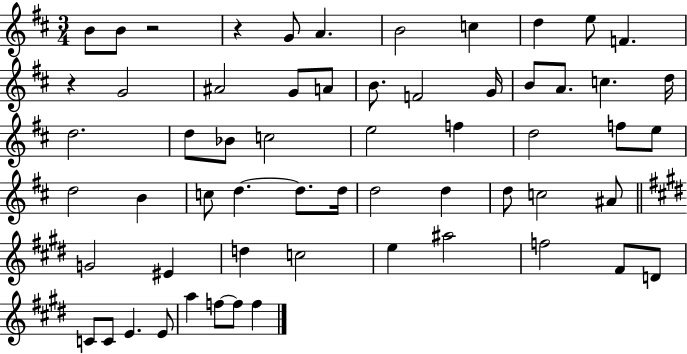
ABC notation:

X:1
T:
M:3/4
L:1/8
K:D
B B z4 | z2 G A3 | B4 =c2 | d2 e =F3 |
z2 G4 | ^A4 G =A | B3/2 =F4 G/2 | B A3/2 =c3 d/2 |
d6 | d _B =c4 | e4 =f2 | d4 =f e |
d4 B2 | =c d3- d3/2 d/2 | d4 d2 | d =c4 ^A ||
K:E
=G4 ^E2 | =d2 =c4 | e2 ^a4 | =f4 ^F =D |
=C =C E3 E | a2 =f- =f =f2 |]